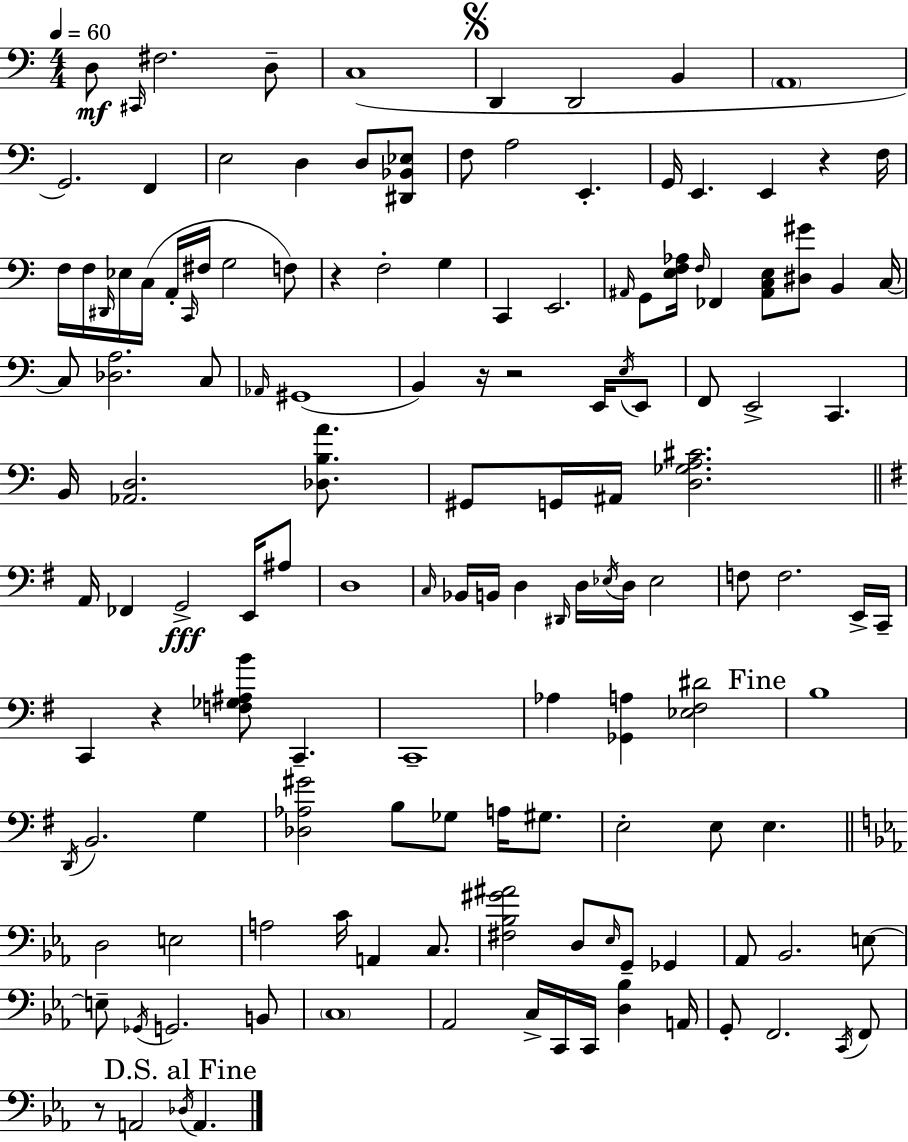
D3/e {C#2/s} F#3/h. D3/e C3/w D2/q D2/h B2/q A2/w G2/h. F2/q E3/h D3/q D3/e [D#2,Bb2,Eb3]/e F3/e A3/h E2/q. G2/s E2/q. E2/q R/q F3/s F3/s F3/s {D#2/s} Eb3/s C3/s A2/s {C2/s} F#3/s G3/h F3/e R/q F3/h G3/q C2/q E2/h. {A#2/s} G2/e [E3,F3,Ab3]/s {F3/s} Fb2/q [A#2,C3,E3]/e [D#3,G#4]/e B2/q C3/s C3/e [Db3,A3]/h. C3/e {Ab2/s} G#2/w B2/q R/s R/h E2/s {E3/s} E2/e F2/e E2/h C2/q. B2/s [Ab2,D3]/h. [Db3,B3,A4]/e. G#2/e G2/s A#2/s [D3,Gb3,A3,C#4]/h. A2/s Fb2/q G2/h E2/s A#3/e D3/w {C3/s} Bb2/s B2/s D3/q {D#2/s} D3/s {Eb3/s} D3/s Eb3/h F3/e F3/h. E2/s C2/s C2/q R/q [F3,Gb3,A#3,B4]/e C2/q. C2/w Ab3/q [Gb2,A3]/q [Eb3,F#3,D#4]/h B3/w {D2/s} B2/h. G3/q [Db3,Ab3,G#4]/h B3/e Gb3/e A3/s G#3/e. E3/h E3/e E3/q. D3/h E3/h A3/h C4/s A2/q C3/e. [F#3,Bb3,G#4,A#4]/h D3/e {Eb3/s} G2/e Gb2/q Ab2/e Bb2/h. E3/e E3/e {Gb2/s} G2/h. B2/e C3/w Ab2/h C3/s C2/s C2/s [D3,Bb3]/q A2/s G2/e F2/h. {C2/s} F2/e R/e A2/h {Db3/s} A2/q.